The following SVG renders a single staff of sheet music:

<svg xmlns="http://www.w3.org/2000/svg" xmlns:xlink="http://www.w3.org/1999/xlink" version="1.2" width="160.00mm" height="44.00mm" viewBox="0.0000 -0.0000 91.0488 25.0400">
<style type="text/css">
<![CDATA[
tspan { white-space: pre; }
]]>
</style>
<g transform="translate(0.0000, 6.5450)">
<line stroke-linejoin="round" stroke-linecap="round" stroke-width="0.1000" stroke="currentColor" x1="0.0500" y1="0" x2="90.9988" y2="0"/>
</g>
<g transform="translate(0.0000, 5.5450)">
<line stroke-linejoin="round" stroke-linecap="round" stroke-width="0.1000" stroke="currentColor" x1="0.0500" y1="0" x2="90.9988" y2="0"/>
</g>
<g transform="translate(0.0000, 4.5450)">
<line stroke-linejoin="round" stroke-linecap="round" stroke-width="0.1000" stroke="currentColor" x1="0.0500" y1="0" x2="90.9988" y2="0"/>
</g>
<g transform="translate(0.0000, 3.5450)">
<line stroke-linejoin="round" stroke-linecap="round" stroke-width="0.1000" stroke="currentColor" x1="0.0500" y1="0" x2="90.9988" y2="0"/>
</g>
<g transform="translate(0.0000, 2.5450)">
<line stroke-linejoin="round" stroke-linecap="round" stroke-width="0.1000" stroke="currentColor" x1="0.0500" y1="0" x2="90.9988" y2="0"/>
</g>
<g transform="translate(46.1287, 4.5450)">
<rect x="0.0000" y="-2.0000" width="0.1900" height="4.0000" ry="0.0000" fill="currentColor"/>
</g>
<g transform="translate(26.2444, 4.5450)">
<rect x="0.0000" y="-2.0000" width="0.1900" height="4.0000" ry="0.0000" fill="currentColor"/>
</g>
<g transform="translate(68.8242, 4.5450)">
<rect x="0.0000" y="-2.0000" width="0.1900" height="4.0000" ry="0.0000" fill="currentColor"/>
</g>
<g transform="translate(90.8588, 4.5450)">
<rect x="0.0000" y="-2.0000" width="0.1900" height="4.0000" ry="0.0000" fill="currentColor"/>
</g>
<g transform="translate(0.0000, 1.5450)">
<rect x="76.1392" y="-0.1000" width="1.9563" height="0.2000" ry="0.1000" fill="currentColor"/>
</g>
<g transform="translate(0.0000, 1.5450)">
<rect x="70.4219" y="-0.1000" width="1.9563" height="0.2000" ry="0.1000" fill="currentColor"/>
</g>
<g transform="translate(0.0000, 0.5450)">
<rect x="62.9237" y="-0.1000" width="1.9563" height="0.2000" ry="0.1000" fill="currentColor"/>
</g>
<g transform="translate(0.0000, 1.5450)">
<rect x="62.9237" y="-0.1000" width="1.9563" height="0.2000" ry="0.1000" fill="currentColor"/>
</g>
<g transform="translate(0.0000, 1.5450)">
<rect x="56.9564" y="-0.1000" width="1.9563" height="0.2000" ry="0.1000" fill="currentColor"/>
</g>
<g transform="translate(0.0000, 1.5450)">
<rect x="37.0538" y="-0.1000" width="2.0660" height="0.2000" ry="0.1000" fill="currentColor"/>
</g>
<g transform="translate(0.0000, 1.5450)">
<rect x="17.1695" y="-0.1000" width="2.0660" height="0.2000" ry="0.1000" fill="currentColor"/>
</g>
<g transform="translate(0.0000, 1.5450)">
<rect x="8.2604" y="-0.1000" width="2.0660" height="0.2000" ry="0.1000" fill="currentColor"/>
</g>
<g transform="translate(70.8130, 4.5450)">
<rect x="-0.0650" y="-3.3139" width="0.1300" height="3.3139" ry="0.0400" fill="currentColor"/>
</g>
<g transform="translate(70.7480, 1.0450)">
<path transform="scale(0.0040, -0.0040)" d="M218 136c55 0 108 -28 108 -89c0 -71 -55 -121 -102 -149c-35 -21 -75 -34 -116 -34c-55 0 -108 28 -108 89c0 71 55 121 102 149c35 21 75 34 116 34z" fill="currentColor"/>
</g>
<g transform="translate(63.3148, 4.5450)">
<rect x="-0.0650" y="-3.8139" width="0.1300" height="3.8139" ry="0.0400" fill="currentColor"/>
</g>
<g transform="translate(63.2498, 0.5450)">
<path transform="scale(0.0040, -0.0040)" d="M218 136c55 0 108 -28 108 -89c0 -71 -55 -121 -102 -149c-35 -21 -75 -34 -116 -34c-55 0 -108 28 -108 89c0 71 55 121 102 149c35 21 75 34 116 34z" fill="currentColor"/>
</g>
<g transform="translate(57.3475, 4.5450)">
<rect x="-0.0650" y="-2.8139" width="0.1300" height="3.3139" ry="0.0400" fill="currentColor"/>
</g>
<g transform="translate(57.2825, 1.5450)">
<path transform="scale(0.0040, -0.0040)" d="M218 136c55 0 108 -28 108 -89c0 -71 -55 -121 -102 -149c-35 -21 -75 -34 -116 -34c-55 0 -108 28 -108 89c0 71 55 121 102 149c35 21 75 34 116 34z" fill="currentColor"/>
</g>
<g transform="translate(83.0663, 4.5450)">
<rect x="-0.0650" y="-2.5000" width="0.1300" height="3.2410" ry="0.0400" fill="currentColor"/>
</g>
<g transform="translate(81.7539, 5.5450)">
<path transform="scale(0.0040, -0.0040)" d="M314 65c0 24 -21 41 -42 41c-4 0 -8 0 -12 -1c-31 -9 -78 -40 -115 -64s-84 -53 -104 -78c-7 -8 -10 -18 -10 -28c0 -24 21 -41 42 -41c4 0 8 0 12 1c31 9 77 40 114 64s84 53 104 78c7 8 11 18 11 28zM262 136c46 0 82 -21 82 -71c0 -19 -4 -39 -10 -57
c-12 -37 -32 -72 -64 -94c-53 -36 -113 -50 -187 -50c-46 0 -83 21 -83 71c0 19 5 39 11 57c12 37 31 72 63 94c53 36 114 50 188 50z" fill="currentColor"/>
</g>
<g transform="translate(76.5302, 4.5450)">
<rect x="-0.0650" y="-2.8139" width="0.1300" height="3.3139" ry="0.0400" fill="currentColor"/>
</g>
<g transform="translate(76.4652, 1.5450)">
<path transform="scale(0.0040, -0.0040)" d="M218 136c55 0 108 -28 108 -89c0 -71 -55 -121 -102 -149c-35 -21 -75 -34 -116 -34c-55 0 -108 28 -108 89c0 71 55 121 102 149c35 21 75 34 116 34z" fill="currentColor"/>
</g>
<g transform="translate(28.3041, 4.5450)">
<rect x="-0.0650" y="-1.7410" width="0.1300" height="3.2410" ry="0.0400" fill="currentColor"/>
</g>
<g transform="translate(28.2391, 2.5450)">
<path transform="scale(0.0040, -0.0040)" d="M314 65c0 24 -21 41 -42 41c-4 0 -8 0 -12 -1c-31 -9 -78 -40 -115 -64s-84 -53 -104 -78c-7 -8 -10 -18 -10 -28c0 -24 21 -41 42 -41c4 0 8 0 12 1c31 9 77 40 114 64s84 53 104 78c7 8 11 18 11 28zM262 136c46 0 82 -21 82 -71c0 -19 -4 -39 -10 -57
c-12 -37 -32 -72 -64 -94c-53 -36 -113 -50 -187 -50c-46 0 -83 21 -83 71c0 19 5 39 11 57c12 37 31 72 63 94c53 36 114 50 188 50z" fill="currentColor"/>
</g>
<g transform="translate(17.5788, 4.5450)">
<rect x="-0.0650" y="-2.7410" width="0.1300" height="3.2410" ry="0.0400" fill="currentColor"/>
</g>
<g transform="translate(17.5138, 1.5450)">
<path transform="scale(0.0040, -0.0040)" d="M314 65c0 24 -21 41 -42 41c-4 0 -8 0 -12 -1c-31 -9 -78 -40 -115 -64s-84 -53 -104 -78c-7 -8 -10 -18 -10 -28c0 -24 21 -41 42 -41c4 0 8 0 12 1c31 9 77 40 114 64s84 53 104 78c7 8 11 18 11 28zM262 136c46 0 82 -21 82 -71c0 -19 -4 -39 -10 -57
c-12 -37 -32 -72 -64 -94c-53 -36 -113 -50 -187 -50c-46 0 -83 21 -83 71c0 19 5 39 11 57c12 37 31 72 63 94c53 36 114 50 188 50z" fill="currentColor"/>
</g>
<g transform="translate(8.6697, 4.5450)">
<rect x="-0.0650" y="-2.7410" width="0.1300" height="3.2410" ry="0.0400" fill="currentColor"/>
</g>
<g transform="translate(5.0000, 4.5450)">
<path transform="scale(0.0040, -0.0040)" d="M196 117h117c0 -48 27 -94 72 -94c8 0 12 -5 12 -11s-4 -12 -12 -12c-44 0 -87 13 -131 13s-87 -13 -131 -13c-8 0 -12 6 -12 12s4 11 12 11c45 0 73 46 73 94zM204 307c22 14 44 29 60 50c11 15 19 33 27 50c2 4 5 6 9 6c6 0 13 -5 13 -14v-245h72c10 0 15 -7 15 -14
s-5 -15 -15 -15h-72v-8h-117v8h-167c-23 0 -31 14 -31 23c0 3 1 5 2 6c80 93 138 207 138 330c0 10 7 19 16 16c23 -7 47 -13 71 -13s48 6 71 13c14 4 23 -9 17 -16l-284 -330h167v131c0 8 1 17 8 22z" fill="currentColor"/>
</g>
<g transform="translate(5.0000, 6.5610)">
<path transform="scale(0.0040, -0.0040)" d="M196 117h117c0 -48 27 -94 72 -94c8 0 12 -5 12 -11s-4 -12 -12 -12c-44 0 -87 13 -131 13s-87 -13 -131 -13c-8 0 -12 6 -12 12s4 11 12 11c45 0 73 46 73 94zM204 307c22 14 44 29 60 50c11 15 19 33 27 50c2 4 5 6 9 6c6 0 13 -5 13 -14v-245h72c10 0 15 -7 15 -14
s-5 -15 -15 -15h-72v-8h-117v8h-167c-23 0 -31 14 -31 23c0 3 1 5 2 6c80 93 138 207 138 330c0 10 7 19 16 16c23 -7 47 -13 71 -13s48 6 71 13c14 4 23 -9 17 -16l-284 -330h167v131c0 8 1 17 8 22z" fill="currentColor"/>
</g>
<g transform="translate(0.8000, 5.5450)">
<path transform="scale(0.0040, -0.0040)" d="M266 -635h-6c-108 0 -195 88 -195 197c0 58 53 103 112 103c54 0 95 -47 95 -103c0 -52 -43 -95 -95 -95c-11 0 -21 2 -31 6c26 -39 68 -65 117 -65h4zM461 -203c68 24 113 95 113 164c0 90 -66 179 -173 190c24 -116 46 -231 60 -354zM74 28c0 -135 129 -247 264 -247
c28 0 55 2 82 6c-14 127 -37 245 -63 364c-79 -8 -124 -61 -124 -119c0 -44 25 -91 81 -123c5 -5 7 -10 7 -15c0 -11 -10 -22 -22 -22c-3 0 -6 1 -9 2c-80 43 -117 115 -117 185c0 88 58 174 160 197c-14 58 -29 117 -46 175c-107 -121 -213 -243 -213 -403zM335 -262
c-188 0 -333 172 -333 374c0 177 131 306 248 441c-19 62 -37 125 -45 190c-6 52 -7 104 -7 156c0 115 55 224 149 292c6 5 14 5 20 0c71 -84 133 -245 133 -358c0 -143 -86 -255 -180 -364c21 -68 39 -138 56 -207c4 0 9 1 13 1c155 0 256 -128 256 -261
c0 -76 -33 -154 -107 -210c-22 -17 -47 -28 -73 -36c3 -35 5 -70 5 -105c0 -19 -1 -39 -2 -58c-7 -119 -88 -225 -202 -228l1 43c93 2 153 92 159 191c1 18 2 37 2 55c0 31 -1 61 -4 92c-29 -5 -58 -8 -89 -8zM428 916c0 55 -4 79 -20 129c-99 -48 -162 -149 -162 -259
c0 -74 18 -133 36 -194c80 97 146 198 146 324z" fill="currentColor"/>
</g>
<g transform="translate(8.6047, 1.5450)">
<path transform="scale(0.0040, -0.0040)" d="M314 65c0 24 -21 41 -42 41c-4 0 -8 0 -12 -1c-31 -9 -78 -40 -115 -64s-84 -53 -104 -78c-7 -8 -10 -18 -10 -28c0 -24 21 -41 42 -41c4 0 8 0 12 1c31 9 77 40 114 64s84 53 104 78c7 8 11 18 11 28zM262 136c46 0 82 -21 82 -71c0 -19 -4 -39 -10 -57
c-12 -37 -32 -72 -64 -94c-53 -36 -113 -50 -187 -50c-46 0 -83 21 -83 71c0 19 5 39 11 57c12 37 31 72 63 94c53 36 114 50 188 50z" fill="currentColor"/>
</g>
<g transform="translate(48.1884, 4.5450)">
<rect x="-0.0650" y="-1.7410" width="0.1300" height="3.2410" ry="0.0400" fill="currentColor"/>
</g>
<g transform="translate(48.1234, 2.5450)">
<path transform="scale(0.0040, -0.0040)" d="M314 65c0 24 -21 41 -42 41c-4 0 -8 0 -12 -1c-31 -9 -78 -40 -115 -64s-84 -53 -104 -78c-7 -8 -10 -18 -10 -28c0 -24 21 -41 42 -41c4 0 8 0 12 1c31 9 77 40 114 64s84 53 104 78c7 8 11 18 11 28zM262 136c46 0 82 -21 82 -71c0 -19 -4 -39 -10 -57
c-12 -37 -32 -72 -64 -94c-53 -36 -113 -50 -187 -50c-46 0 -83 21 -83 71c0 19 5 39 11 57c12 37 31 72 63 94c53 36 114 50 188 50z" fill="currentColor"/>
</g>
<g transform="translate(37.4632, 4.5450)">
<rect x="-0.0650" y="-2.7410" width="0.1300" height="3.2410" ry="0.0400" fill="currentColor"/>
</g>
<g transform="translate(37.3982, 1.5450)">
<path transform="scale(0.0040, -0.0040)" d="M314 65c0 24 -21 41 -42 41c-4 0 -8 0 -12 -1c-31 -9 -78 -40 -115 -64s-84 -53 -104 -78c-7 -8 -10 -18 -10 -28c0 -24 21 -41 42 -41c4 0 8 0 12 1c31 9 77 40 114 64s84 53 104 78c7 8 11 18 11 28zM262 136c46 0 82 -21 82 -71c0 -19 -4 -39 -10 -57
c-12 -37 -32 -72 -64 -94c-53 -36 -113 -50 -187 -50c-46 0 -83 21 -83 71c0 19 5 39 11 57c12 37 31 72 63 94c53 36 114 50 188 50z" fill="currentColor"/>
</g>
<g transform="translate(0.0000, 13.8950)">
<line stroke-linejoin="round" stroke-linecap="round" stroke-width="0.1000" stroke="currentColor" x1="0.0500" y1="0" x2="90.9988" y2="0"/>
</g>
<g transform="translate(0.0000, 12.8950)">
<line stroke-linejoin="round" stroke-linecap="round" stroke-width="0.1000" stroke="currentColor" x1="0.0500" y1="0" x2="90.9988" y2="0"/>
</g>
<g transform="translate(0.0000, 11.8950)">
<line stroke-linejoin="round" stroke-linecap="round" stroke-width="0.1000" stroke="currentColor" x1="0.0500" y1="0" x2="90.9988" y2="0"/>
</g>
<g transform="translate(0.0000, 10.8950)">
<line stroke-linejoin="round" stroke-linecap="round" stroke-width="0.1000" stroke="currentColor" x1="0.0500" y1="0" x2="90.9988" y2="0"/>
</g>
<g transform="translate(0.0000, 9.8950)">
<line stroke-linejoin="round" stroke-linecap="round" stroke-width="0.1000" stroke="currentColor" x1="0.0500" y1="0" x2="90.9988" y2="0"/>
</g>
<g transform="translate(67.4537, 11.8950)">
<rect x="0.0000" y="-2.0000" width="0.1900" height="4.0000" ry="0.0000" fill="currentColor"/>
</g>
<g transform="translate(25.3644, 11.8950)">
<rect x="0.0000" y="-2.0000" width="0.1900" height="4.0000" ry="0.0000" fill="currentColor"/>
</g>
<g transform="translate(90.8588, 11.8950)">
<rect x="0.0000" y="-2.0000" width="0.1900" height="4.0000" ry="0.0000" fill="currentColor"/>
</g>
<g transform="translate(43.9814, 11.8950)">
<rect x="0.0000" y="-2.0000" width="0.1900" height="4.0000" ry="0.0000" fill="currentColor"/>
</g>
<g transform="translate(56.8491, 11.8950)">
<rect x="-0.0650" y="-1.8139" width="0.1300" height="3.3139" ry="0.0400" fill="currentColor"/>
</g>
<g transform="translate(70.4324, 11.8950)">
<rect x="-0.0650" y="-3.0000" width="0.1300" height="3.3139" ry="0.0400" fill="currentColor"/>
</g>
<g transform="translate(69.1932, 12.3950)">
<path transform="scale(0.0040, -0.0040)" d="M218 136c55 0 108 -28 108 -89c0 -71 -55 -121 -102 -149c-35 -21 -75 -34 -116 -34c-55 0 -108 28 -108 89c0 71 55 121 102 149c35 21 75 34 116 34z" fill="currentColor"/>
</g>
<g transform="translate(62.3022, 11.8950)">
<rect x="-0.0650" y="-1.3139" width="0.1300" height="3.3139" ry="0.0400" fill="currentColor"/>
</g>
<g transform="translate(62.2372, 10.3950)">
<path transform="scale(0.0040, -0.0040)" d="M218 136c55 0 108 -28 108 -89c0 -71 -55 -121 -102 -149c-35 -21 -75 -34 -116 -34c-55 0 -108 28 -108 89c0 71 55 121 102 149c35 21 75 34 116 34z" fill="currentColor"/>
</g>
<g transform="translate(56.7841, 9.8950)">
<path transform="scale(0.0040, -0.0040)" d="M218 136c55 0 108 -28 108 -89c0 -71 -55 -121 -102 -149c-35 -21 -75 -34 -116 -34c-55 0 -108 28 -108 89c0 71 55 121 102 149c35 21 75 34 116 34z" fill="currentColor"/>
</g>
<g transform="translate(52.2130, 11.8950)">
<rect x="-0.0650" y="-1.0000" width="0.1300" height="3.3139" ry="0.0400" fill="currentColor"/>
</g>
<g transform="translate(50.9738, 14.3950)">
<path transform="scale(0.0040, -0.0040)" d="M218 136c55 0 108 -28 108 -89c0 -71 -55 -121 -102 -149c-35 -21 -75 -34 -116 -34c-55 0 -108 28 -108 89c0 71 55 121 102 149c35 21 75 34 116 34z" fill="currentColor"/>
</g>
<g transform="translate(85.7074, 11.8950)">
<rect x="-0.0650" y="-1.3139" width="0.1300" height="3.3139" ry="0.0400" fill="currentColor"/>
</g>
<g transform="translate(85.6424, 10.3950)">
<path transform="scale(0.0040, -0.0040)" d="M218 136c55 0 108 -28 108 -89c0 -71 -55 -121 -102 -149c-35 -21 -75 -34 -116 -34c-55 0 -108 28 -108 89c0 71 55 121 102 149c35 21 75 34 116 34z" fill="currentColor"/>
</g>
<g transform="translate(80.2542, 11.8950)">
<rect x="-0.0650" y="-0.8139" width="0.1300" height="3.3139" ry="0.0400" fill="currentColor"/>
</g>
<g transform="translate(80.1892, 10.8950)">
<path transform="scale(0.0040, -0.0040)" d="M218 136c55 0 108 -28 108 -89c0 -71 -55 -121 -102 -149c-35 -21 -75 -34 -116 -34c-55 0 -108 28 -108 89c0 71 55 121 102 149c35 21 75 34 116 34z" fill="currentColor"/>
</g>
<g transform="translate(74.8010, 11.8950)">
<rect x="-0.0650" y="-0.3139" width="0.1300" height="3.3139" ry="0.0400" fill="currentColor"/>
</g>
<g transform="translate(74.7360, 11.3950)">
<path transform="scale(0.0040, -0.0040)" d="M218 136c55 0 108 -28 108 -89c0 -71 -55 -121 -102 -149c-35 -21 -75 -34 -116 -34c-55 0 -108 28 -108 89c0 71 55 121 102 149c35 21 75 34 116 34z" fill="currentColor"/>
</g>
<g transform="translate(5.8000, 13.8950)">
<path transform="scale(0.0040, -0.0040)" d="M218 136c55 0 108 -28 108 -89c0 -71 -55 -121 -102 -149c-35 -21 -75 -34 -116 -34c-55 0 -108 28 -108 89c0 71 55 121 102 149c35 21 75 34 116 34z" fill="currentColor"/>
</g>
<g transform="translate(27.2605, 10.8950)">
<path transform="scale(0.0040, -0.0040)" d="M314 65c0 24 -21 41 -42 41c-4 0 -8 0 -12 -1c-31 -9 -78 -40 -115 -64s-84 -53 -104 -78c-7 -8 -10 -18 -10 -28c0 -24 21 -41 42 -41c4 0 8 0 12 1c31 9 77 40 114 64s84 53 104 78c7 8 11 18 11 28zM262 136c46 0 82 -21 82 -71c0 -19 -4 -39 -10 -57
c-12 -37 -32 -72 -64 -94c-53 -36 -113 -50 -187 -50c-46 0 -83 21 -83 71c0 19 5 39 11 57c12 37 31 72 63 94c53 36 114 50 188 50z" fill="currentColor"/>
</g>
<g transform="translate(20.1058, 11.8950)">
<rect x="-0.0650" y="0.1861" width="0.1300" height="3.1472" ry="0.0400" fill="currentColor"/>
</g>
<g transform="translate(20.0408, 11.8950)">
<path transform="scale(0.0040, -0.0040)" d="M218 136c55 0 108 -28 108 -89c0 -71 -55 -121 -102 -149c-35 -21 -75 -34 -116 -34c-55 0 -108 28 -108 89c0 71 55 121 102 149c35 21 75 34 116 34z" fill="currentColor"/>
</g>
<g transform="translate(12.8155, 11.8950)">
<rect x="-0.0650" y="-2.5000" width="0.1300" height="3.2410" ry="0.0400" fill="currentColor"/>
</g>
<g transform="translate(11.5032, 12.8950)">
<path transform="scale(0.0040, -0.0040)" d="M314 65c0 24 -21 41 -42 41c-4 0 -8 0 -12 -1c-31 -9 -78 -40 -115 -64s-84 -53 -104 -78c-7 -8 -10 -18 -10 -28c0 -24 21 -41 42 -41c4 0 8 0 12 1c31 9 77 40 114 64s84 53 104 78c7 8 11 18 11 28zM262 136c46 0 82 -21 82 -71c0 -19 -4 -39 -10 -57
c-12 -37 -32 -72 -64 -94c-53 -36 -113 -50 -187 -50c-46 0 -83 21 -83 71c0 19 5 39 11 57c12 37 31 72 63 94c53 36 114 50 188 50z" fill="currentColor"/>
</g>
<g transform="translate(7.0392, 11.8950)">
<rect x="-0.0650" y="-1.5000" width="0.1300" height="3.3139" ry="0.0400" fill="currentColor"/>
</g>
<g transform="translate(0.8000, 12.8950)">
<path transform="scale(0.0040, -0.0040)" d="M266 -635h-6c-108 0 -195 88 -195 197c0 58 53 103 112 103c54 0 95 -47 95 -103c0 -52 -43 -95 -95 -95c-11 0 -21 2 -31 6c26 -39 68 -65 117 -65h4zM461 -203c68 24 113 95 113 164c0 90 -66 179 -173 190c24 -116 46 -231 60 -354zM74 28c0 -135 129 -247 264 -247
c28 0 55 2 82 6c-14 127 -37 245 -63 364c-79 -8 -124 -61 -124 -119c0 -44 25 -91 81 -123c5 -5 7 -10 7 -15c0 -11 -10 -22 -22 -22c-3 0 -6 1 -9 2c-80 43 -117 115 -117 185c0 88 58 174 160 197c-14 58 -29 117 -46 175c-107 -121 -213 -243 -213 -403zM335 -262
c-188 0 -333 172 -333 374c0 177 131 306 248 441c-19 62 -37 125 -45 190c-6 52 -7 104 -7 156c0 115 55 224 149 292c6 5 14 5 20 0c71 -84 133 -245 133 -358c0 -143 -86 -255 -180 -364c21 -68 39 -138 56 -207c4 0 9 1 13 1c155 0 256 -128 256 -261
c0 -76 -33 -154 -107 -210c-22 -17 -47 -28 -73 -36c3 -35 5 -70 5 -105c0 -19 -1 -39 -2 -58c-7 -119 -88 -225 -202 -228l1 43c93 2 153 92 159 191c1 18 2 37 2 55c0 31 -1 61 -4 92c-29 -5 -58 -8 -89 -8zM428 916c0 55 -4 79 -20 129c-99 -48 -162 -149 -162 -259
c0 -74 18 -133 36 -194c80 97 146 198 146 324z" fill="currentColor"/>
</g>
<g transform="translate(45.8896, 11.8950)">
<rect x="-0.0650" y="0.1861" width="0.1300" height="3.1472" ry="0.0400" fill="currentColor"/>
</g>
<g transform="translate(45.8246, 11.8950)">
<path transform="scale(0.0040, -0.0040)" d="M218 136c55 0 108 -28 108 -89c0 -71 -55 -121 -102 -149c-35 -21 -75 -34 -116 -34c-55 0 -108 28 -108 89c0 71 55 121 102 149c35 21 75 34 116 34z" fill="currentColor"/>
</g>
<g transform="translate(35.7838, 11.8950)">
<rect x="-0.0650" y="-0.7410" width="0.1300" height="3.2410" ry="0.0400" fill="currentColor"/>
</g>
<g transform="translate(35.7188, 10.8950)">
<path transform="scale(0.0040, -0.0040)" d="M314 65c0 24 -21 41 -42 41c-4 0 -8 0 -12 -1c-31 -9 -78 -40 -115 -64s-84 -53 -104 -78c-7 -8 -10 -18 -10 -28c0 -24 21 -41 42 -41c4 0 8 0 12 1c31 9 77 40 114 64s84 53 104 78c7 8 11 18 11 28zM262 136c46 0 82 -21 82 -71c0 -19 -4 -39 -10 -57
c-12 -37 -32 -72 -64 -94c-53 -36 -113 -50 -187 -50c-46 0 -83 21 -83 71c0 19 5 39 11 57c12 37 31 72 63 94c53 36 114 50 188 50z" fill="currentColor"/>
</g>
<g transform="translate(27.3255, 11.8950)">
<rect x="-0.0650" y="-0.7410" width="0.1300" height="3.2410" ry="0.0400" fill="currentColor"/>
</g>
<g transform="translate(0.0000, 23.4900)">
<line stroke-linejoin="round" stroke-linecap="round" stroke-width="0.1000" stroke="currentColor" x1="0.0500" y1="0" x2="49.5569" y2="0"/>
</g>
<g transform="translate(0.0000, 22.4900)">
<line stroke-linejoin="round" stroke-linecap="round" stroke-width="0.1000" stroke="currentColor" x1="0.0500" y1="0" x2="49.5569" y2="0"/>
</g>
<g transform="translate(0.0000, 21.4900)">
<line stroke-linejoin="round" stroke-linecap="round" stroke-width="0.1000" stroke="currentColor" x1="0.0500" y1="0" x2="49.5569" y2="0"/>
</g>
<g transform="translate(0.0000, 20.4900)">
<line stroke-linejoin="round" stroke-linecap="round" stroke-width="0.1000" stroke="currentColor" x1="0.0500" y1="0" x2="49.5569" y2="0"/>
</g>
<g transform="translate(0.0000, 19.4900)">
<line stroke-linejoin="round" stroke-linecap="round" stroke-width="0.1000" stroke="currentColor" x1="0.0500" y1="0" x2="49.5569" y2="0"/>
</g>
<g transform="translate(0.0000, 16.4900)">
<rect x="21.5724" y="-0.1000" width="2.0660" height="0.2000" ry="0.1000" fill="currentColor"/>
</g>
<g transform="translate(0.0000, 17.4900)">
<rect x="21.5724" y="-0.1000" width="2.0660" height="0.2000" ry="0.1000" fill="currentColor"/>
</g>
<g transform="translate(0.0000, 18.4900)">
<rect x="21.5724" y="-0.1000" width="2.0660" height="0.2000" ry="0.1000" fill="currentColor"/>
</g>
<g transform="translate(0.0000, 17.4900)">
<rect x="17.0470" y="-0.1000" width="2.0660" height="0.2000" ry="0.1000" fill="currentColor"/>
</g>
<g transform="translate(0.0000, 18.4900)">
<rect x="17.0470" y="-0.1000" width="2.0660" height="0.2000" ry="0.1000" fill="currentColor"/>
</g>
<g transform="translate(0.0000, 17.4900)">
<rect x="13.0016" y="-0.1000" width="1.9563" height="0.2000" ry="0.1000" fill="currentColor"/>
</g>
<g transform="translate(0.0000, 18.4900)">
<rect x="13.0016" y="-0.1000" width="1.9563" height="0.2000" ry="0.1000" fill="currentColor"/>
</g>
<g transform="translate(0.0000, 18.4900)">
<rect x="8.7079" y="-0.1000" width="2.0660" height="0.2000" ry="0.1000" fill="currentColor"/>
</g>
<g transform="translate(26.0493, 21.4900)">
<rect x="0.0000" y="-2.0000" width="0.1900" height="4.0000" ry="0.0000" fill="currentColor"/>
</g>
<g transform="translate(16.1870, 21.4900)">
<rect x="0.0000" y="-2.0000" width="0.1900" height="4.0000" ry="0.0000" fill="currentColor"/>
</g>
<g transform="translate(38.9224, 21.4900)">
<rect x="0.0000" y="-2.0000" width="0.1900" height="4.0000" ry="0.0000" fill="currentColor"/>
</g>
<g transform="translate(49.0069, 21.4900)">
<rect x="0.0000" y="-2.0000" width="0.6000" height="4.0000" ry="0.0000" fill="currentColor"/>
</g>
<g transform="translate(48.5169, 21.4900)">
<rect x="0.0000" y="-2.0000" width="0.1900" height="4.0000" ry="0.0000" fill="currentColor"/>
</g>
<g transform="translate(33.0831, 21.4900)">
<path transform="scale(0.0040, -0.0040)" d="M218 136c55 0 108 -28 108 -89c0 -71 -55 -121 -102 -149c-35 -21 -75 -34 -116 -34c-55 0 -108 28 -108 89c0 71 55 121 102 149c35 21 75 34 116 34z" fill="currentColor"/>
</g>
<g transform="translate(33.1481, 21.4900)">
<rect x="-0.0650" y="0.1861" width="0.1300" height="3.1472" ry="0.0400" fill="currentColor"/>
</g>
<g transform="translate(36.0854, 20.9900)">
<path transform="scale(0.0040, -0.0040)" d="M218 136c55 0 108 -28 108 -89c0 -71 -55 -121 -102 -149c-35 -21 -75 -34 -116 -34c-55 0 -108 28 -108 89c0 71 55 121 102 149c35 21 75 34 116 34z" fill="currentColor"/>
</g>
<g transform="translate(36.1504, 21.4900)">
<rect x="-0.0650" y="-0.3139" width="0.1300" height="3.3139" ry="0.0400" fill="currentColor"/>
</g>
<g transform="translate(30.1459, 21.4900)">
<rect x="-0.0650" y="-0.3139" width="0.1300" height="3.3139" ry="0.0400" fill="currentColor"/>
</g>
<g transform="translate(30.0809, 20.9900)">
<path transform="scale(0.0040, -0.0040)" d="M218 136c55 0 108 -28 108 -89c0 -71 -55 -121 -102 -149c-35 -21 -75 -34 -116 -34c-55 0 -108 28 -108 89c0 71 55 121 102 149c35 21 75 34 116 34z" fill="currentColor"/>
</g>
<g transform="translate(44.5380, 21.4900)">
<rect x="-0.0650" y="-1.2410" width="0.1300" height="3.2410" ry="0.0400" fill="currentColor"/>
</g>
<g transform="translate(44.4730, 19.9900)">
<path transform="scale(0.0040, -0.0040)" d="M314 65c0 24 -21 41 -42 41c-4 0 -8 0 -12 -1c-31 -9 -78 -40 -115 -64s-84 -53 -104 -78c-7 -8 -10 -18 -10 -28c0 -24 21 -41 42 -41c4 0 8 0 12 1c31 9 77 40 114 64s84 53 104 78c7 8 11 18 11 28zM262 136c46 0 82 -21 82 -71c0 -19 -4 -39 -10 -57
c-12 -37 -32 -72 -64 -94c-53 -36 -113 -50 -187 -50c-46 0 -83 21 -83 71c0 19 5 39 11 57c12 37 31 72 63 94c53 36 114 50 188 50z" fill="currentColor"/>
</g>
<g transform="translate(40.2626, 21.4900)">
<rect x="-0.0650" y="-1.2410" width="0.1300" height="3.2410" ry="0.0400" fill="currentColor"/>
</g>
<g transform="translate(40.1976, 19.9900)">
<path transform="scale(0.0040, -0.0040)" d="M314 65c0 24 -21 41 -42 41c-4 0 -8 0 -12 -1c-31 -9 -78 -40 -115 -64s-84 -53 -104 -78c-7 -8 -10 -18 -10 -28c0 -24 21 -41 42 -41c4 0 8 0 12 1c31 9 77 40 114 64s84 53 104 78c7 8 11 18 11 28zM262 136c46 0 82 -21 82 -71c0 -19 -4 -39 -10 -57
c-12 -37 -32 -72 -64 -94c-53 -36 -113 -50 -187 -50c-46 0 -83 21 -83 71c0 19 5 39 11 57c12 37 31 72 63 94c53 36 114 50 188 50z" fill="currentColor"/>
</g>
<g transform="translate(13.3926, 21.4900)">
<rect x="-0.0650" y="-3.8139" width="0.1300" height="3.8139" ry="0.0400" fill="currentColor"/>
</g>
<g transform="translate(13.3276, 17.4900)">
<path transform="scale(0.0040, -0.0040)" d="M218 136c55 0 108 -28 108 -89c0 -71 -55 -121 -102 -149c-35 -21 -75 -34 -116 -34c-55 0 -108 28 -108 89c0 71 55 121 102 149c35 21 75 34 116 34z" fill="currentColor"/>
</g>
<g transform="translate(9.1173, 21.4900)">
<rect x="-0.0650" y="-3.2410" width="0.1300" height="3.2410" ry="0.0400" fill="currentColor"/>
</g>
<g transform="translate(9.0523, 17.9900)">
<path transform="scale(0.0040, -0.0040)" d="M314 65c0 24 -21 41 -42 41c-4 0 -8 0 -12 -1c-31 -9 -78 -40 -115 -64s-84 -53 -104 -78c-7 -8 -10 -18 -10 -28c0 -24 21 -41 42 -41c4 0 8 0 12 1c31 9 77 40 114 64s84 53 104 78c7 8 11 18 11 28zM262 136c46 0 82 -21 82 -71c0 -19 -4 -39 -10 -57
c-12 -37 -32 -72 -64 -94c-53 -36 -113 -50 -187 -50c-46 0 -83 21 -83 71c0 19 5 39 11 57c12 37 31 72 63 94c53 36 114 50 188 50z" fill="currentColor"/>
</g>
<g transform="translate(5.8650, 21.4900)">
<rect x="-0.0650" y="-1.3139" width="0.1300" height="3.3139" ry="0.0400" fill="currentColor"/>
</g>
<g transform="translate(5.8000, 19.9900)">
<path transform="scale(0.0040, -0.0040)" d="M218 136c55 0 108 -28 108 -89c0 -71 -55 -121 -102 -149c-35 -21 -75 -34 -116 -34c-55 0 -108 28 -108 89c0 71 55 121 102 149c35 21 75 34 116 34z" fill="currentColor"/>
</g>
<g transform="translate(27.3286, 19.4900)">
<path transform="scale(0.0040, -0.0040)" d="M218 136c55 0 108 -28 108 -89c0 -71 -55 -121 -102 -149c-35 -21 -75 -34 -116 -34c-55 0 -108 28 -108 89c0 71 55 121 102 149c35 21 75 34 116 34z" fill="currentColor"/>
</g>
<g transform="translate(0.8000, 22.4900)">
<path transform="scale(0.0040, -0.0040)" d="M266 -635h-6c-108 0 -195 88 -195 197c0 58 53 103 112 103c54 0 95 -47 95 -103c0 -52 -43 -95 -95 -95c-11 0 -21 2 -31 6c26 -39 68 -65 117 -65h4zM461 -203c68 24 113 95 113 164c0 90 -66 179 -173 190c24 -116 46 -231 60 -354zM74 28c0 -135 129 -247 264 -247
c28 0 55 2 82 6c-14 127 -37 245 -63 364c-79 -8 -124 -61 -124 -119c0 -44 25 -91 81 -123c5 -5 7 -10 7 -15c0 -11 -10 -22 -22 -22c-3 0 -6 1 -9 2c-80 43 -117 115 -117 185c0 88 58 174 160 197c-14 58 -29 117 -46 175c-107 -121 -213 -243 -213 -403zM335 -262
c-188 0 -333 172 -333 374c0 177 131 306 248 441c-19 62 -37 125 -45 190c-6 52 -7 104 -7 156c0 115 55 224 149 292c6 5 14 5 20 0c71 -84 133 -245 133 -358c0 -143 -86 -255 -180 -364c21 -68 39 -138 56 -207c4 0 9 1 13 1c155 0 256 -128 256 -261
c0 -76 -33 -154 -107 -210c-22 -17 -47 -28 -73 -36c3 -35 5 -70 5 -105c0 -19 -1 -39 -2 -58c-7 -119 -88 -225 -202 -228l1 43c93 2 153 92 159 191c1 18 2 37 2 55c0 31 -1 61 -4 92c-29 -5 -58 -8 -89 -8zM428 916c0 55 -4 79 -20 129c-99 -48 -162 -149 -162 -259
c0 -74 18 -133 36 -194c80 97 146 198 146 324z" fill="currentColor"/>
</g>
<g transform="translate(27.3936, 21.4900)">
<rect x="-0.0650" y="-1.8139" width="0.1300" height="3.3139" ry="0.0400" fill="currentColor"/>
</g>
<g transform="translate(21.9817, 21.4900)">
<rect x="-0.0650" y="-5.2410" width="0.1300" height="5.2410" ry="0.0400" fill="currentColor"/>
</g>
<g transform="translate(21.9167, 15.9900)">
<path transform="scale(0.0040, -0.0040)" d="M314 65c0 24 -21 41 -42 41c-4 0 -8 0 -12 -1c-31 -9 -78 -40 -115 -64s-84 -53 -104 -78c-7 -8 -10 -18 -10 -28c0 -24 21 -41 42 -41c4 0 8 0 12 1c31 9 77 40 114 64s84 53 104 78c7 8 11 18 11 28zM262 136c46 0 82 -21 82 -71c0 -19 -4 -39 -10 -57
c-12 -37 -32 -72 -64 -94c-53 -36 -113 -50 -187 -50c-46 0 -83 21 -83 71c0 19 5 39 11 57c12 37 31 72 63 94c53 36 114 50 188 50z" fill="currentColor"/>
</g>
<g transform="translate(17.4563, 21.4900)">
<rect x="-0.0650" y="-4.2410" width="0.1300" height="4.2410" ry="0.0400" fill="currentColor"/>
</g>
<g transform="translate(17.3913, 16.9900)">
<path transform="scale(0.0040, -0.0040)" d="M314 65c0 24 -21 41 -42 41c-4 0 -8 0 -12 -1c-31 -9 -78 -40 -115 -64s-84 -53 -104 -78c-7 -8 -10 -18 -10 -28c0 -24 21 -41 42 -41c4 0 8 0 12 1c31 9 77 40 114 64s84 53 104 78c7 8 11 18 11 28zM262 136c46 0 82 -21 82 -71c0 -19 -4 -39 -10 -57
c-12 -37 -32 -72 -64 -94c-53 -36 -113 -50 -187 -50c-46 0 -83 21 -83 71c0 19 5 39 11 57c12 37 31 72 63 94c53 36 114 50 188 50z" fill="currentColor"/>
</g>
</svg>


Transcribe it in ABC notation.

X:1
T:
M:4/4
L:1/8
K:C
a4 a4 | f4 a4 | f4 a2 c'2 | b2 a2 G4 |
E2 G4 B2 | d4 d4 | B2 D2 f2 e2 | A2 c2 d2 e2 |
e2 b4 c'2 | d'4 f'4 | f2 c2 B2 c2 | e4 e4 |]